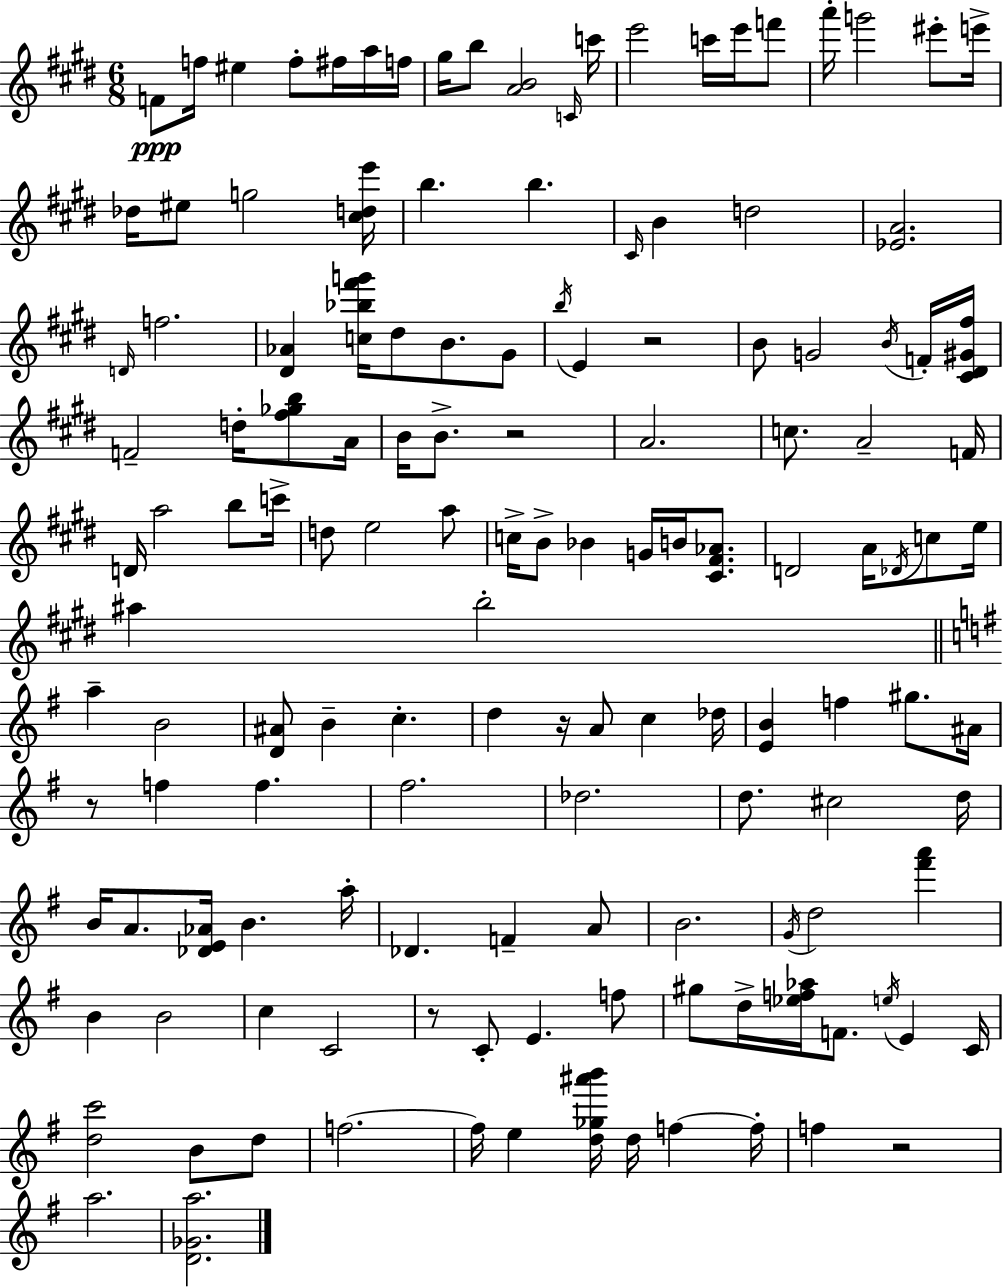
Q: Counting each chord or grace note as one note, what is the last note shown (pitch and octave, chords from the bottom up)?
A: [D4,Gb4,A5]